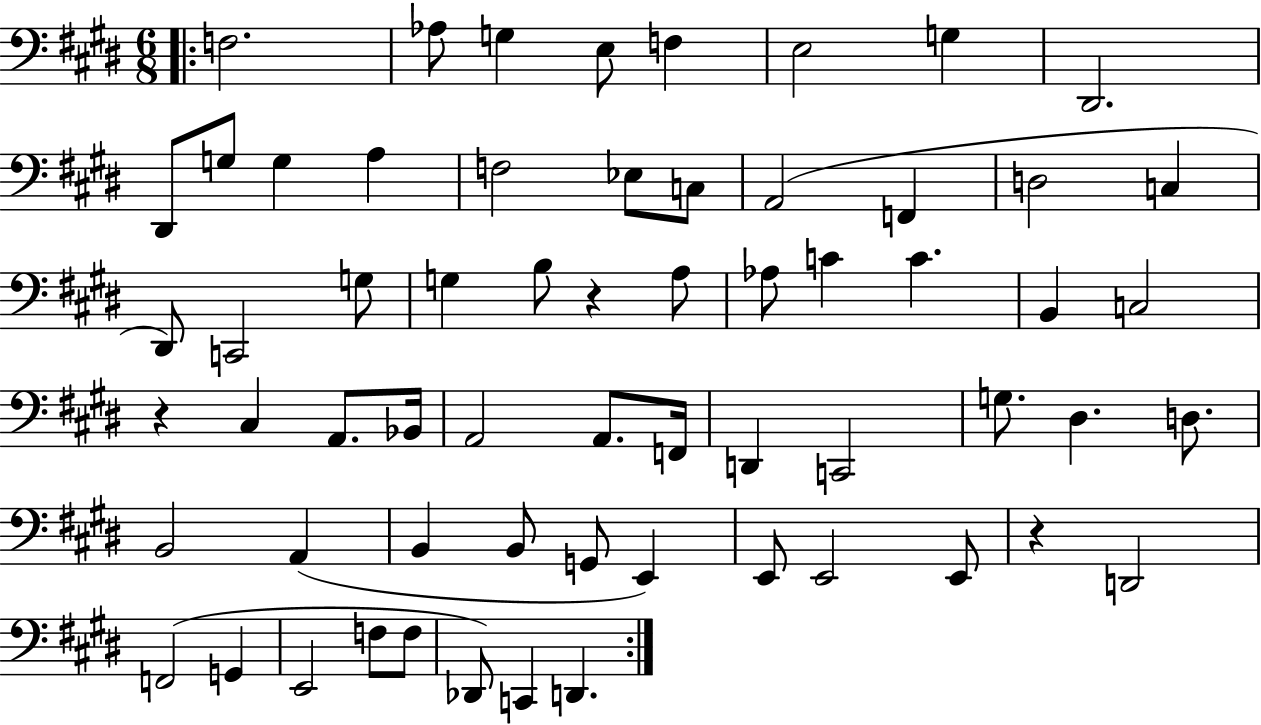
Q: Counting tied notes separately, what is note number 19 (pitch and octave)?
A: C3